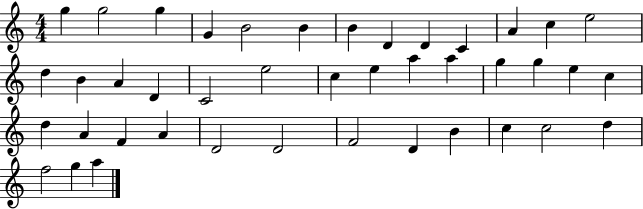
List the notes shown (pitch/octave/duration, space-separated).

G5/q G5/h G5/q G4/q B4/h B4/q B4/q D4/q D4/q C4/q A4/q C5/q E5/h D5/q B4/q A4/q D4/q C4/h E5/h C5/q E5/q A5/q A5/q G5/q G5/q E5/q C5/q D5/q A4/q F4/q A4/q D4/h D4/h F4/h D4/q B4/q C5/q C5/h D5/q F5/h G5/q A5/q